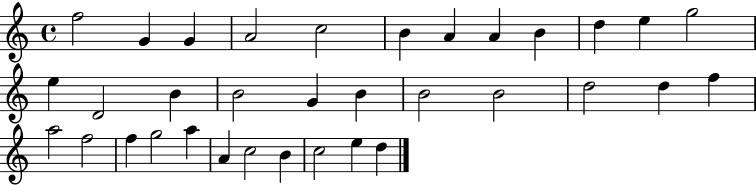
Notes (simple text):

F5/h G4/q G4/q A4/h C5/h B4/q A4/q A4/q B4/q D5/q E5/q G5/h E5/q D4/h B4/q B4/h G4/q B4/q B4/h B4/h D5/h D5/q F5/q A5/h F5/h F5/q G5/h A5/q A4/q C5/h B4/q C5/h E5/q D5/q